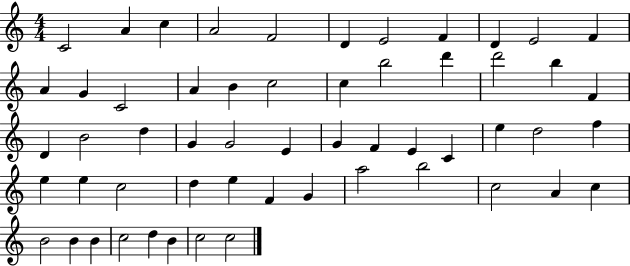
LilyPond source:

{
  \clef treble
  \numericTimeSignature
  \time 4/4
  \key c \major
  c'2 a'4 c''4 | a'2 f'2 | d'4 e'2 f'4 | d'4 e'2 f'4 | \break a'4 g'4 c'2 | a'4 b'4 c''2 | c''4 b''2 d'''4 | d'''2 b''4 f'4 | \break d'4 b'2 d''4 | g'4 g'2 e'4 | g'4 f'4 e'4 c'4 | e''4 d''2 f''4 | \break e''4 e''4 c''2 | d''4 e''4 f'4 g'4 | a''2 b''2 | c''2 a'4 c''4 | \break b'2 b'4 b'4 | c''2 d''4 b'4 | c''2 c''2 | \bar "|."
}